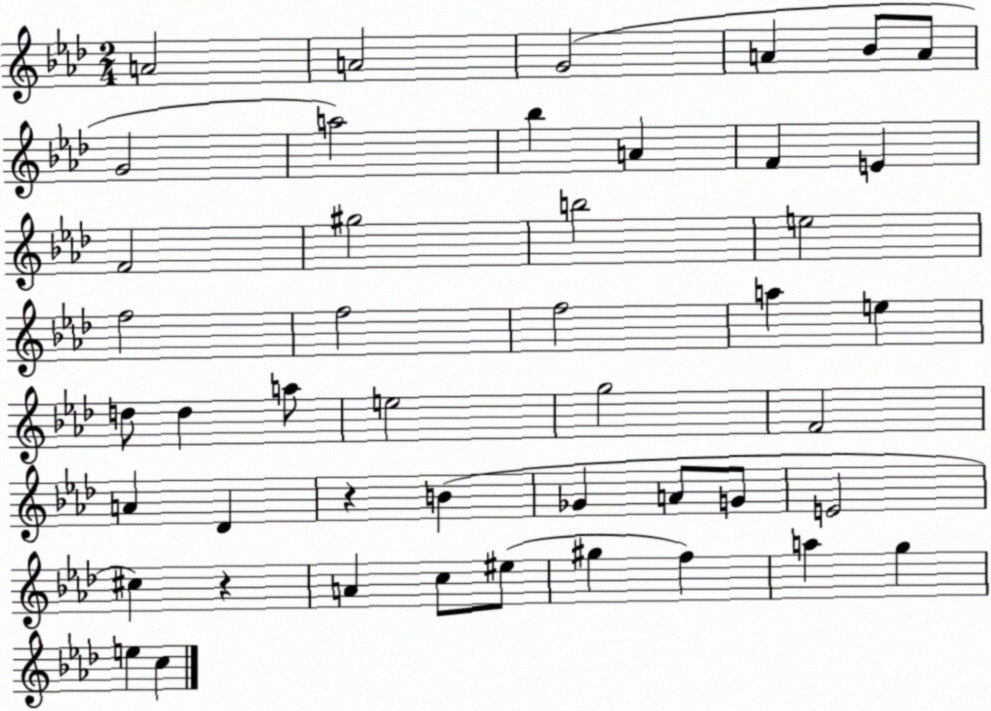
X:1
T:
M:2/4
L:1/8
K:Ab
=A4 | =A4 | (G4 | =A2 B =A |
G4 | =a4) | b2 =A2 | F2 =E2 |
F4 | ^g4 | =b4 | =e4 |
f4 | f4 | f4 | =a2 =e2 |
=d =d2 =a | =e4 | g4 | F4 |
=A2 D2 | z2 (=B2 | _G2 =A =G | =E4 |
^c2) z2 | =A2 c (^e | ^g2 f2) | =a2 g2 |
=e2 c2 |]